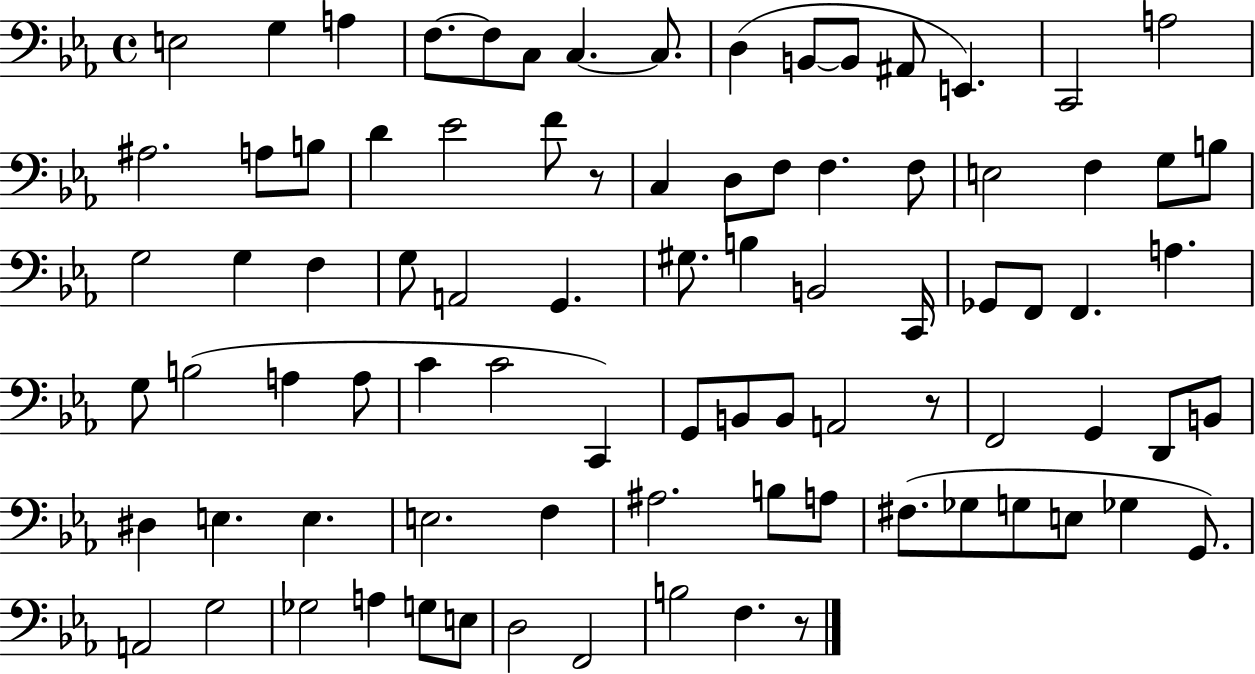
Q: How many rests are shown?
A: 3